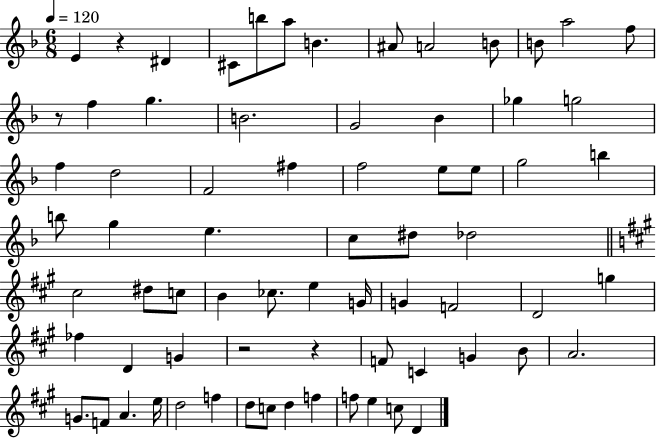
X:1
T:
M:6/8
L:1/8
Q:1/4=120
K:F
E2 z2 ^D2 | ^C =b a =B3 | ^A =A4 =B | =B a4 f |
z f2 g3 | =B6 | G4 B2 | _g2 =g4 |
f2 d4 | F4 ^f2 | f4 e e | g4 =b2 |
=b g2 e3 | c ^d _d4 ||
K:A
c4 ^d =c | B2 _c3/2 e2 =G/2 | =G2 =F4 | D4 =g2 |
_f2 D2 =G2 | z4 z2 | =F =C2 =G2 B | A6 |
=G3/2 =F A3 e/2 | d4 =f2 | d =c d2 =f2 | =f e2 =c D2 |]